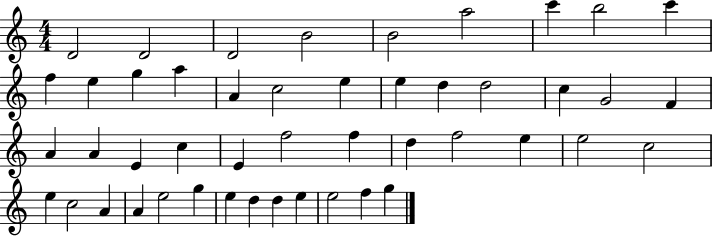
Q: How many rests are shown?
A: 0